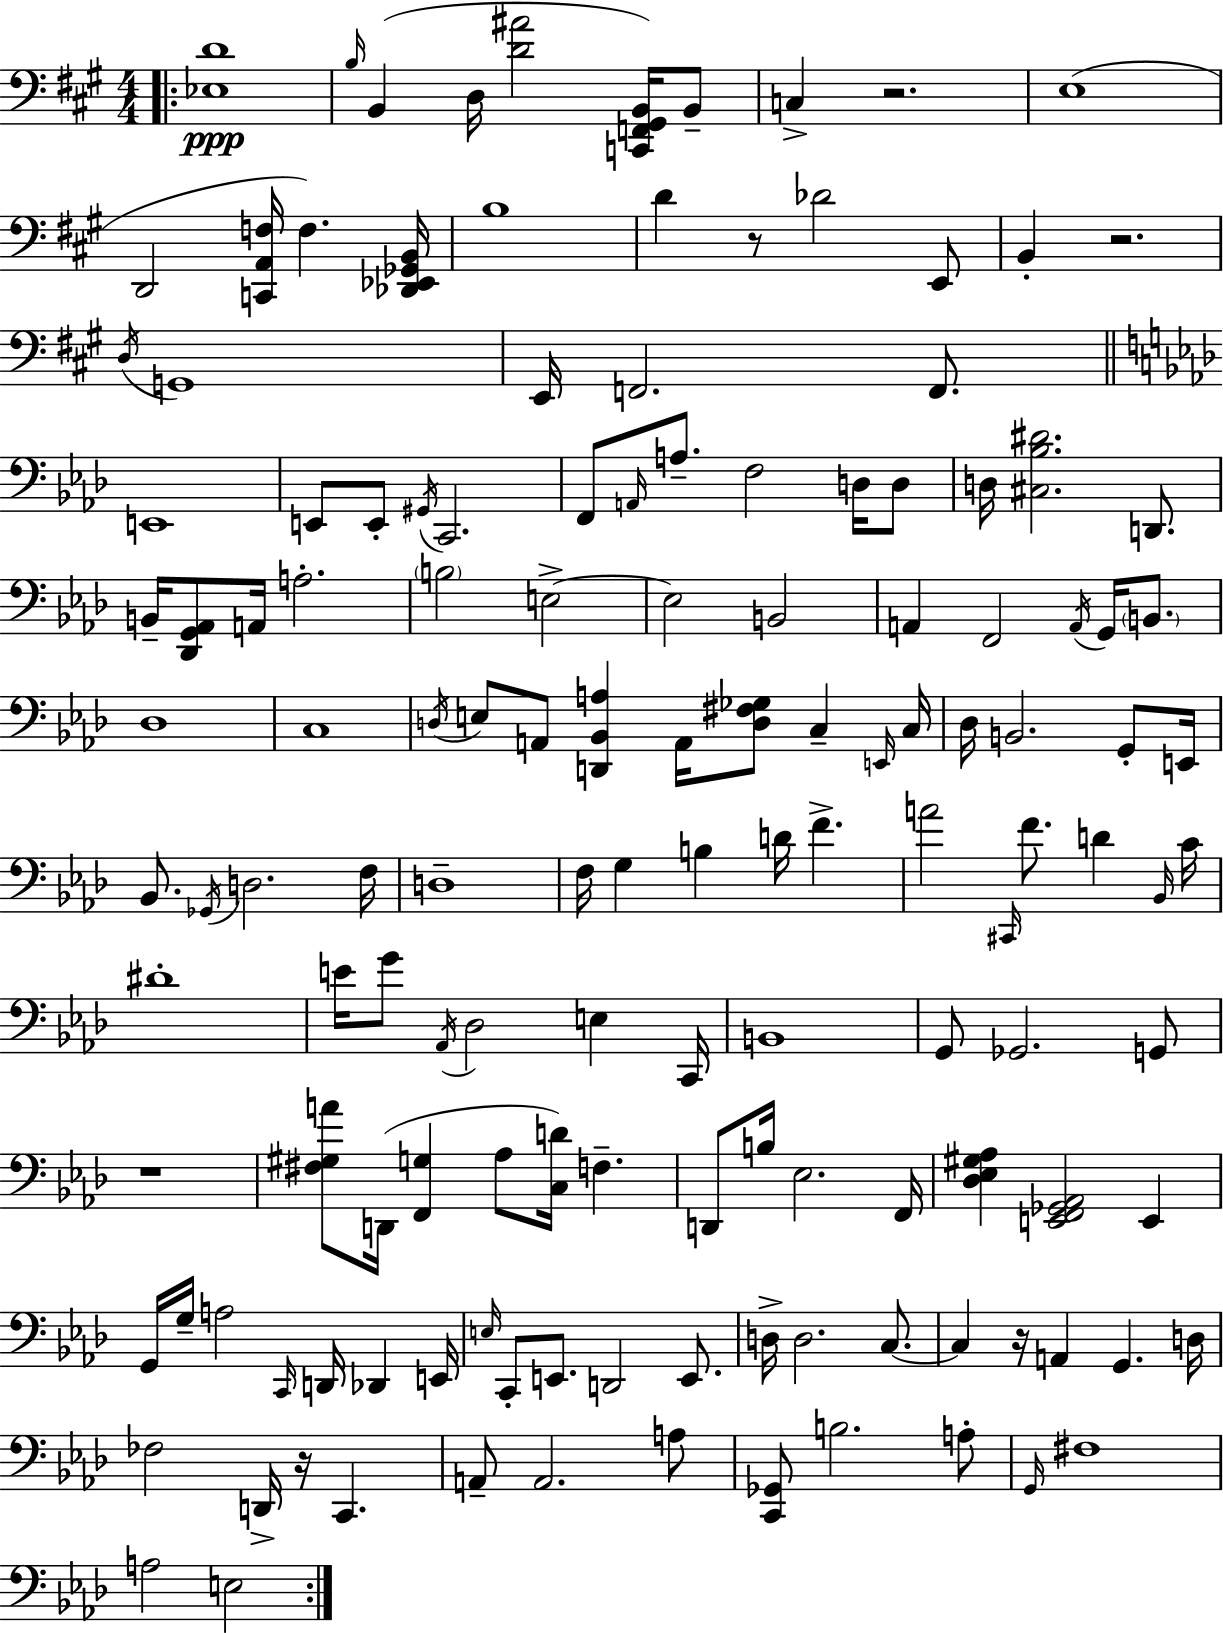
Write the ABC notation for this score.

X:1
T:
M:4/4
L:1/8
K:A clef=bass
|: !ppp![_E,D]8 | {B,/2} (B,,2 D,/2 [D^A]4 [=C,,=F,,G,,B,,]/2) !tenuto!B,, | !accent!=C,2 z6 | (E,8 |
D,,4 [=C,,A,,=F,]/2 =F,3) [_D,,_E,,_G,,B,,]/2 | B,8 | D2 z _D4 E,, | .B,,2 z6 |
{/D,/2} =G,,8 | E,,/2 =F,,6 =F,,3/2 ||
K:Ab clef=bass
=E,,8 | =E,, .=E,, {/^G,,/2} C,,6 | F,, {=A,,/2} !tenuto!=A,3/2 F,4 =D,/2 =D, | =D,/2 [^C,B,^D]6 =D,,3/2 |
!tenuto!=B,,/2 [D,,G,,A,,] =A,,/2 .=A,6 | =B,4 !accent!=E,4- | =E,4 =B,,4 | =A,,2 F,,4 {/=A,,/2} G,,/2 =B,,3/2 |
D,8 | C,8 | {/=D,/2} =E, =A,, [=D,,B,,=A,]2 =A,,/2 [=D,^F,_G,] !tenuto!C,2 {=E,,/2} C,/2 | D,/2 =B,,6 .G,, =E,,/2 |
B,,3/2 {/_G,,/2} =D,6 F,/2 | !tenuto!=D,8 | F,/2 G,2 =B,2 =D/2 !accent!F3 | =A4 {^C,,/2} F3/2 =D2 {B,,/2} =C/2 |
.^D8 | =E/2 G {/A,,/2} D,4 =E,2 C,,/2 | =B,,8 | G,, _G,,6 =G,, |
z8 | [^F,^G,=A] (=D,,/2 [=F,,=G,]2 _A, [C,=D]/2) !tenuto!=F,3 | =D,, =B,/2 E,6 F,,/2 | [D,E,^G,A,]2 [=E,,F,,_G,,A,,]4 =E,,2 |
G,,/2 !tenuto!G,/2 =A,4 {C,,/2} =D,,/2 _D,,2 =E,,/2 | {=E,/2} .C,, =E,,3/2 =D,,4 =E,,3/2 | !accent!=D,/2 =D,6 C,3/2- | C,2 z/2 =A,,2 G,,3 =D,/2 |
_F,4 !accent!=D,,/2 z/2 C,,3 | !tenuto!=A,, =A,,6 =A, | [C,,_G,,] =B,6 .=A, | {G,,/2} ^F,8 |
=A,4 =E,4 :|